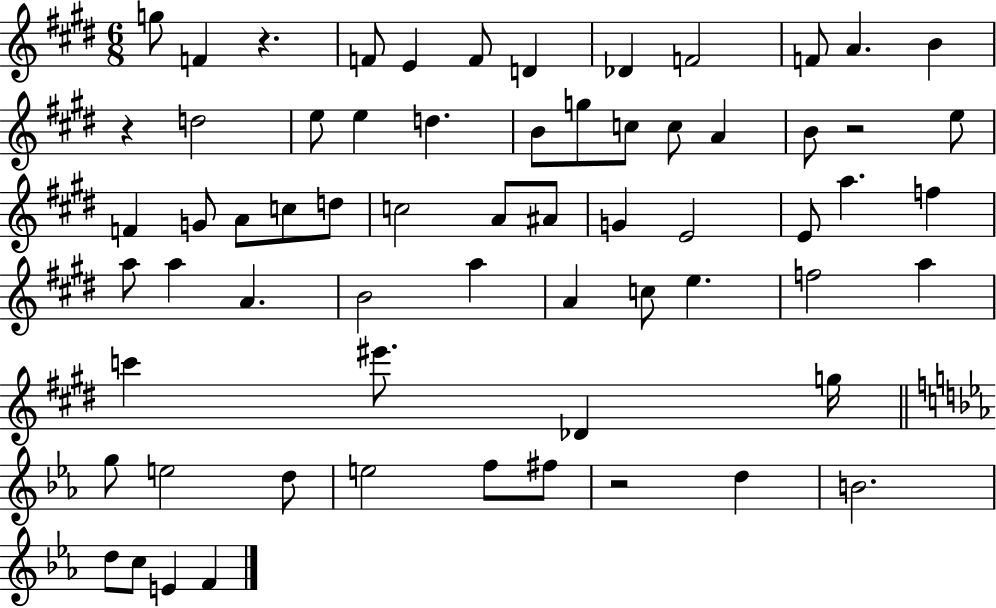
G5/e F4/q R/q. F4/e E4/q F4/e D4/q Db4/q F4/h F4/e A4/q. B4/q R/q D5/h E5/e E5/q D5/q. B4/e G5/e C5/e C5/e A4/q B4/e R/h E5/e F4/q G4/e A4/e C5/e D5/e C5/h A4/e A#4/e G4/q E4/h E4/e A5/q. F5/q A5/e A5/q A4/q. B4/h A5/q A4/q C5/e E5/q. F5/h A5/q C6/q E#6/e. Db4/q G5/s G5/e E5/h D5/e E5/h F5/e F#5/e R/h D5/q B4/h. D5/e C5/e E4/q F4/q